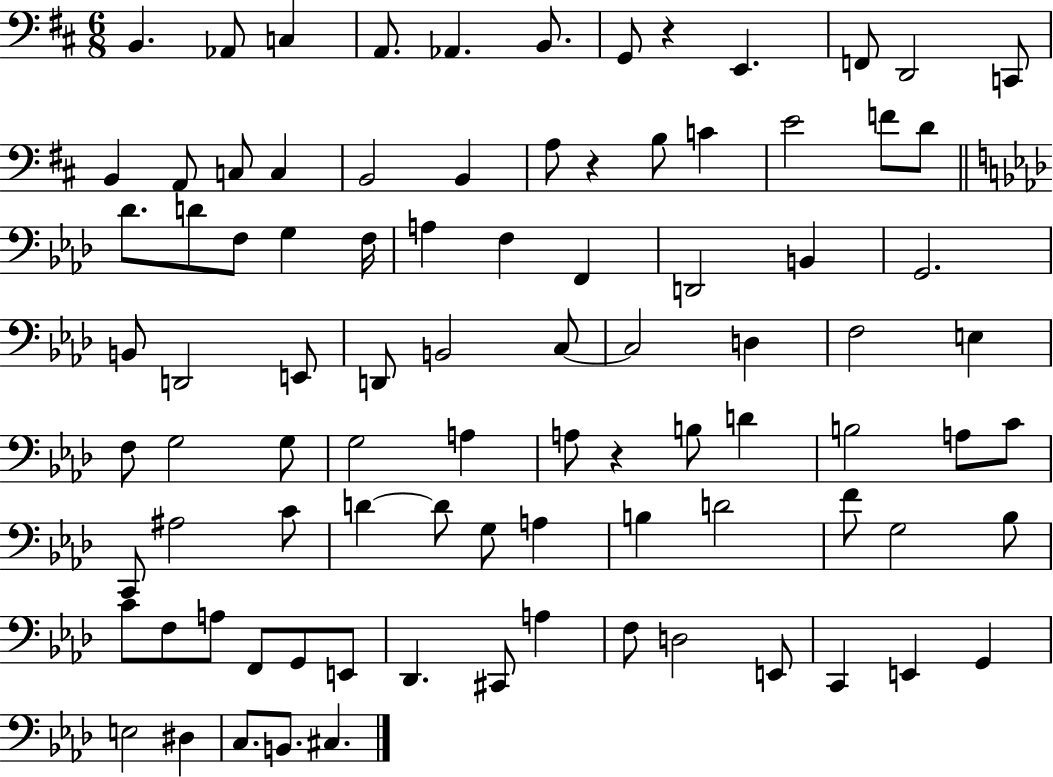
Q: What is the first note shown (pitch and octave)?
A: B2